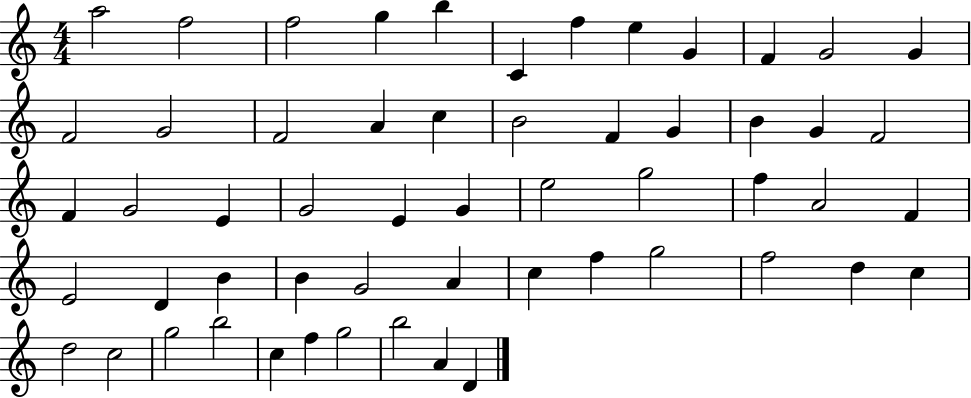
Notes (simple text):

A5/h F5/h F5/h G5/q B5/q C4/q F5/q E5/q G4/q F4/q G4/h G4/q F4/h G4/h F4/h A4/q C5/q B4/h F4/q G4/q B4/q G4/q F4/h F4/q G4/h E4/q G4/h E4/q G4/q E5/h G5/h F5/q A4/h F4/q E4/h D4/q B4/q B4/q G4/h A4/q C5/q F5/q G5/h F5/h D5/q C5/q D5/h C5/h G5/h B5/h C5/q F5/q G5/h B5/h A4/q D4/q